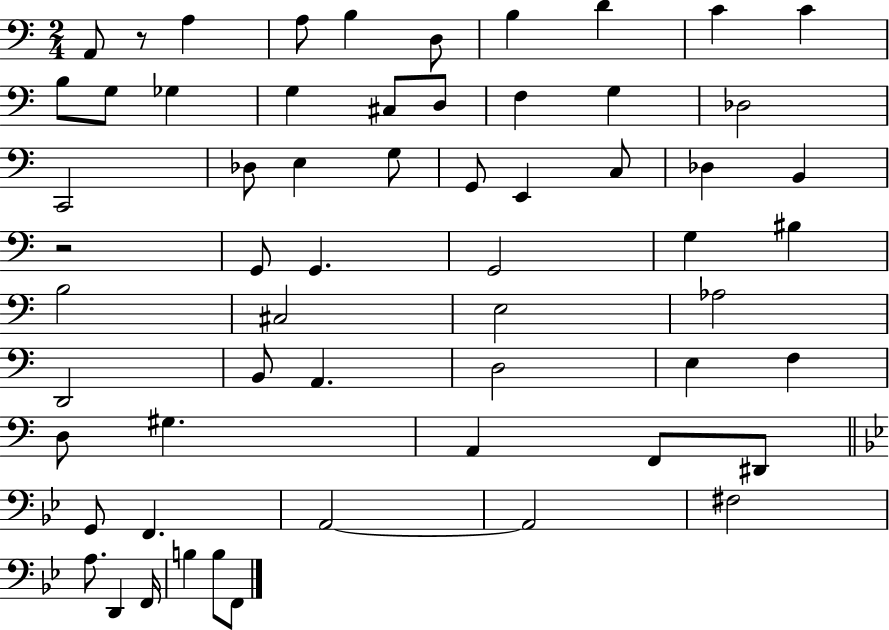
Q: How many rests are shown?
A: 2